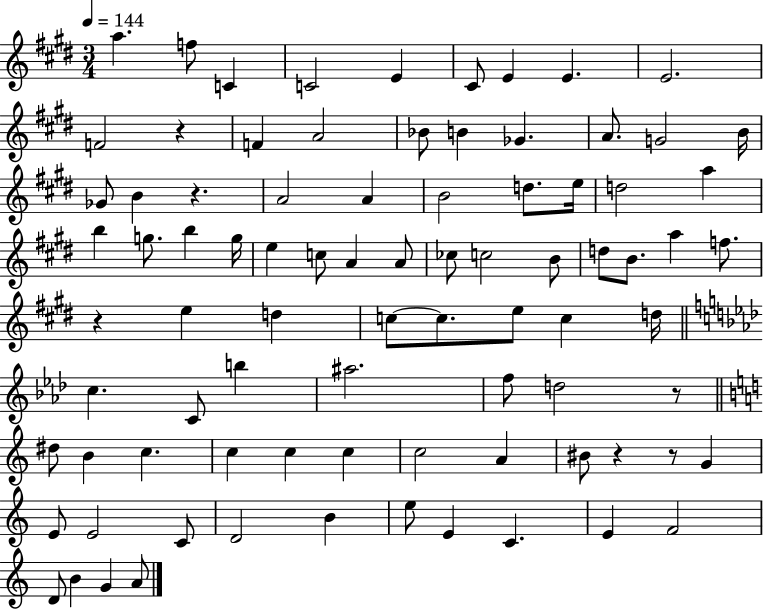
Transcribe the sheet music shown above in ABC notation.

X:1
T:
M:3/4
L:1/8
Q:1/4=144
K:E
a3 =f =C2 | =C4 E2 | C E2 E3 | E6 |
=F4 z2 | =F2 A4 | _B =B2 _G3 | A3/2 =G4 B/2 |
_G B2 z3 | A4 A2 | B4 =d3/2 e/2 | =d4 a2 |
b2 =g3/2 b2 =g/2 | e2 =c A2 A | _c =c4 B | =d B3/2 a2 =f3/2 |
z2 e2 =d2 | =c- =c3/2 e =c2 =d/2 ||
K:Ab
c3 C =b2 | ^a6 | f =d4 z ||
K:C
^d B2 c3 | c2 c2 c2 | c4 A2 | ^B z2 z G2 |
E E4 C | D4 B2 | e E2 C3 | E2 F4 |
D B2 G2 A |]